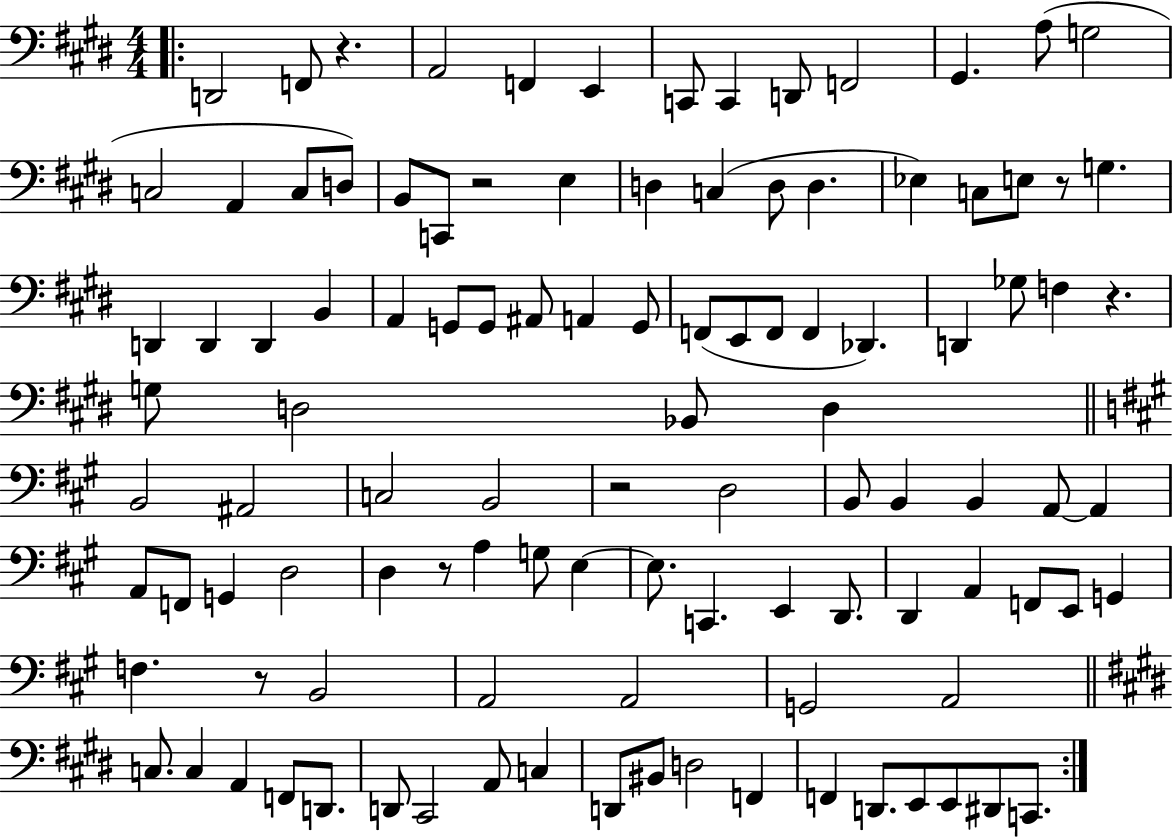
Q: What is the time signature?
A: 4/4